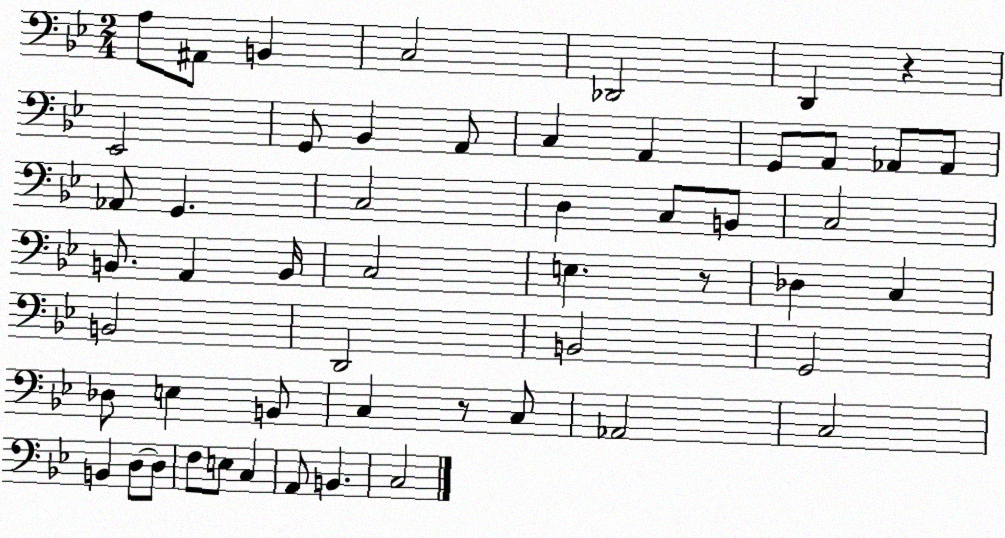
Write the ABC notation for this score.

X:1
T:
M:2/4
L:1/8
K:Bb clef=bass
A, ^A,, =B,,2 | C,4 | _D,,4 | D,,2 z2 |
E,,4 | G,, B,,2 A,, | C,2 A,,2 | G,, A,, _A,, _A,, |
_A,, G,,3 | C,4 | D,2 C, =B,, | C,4 |
=B,,3/2 A,,2 =B,,/2 | C,4 | =E,3 z | _D,2 C,2 |
=B,,4 | D,,4 | =B,,4 | G,,4 |
_D, =E,2 =B,, | C,2 z C, | _A,,4 | C,4 |
=B,,2 D,- D, | F, =E, C,2 | A,, =B,,3 | C,4 |]